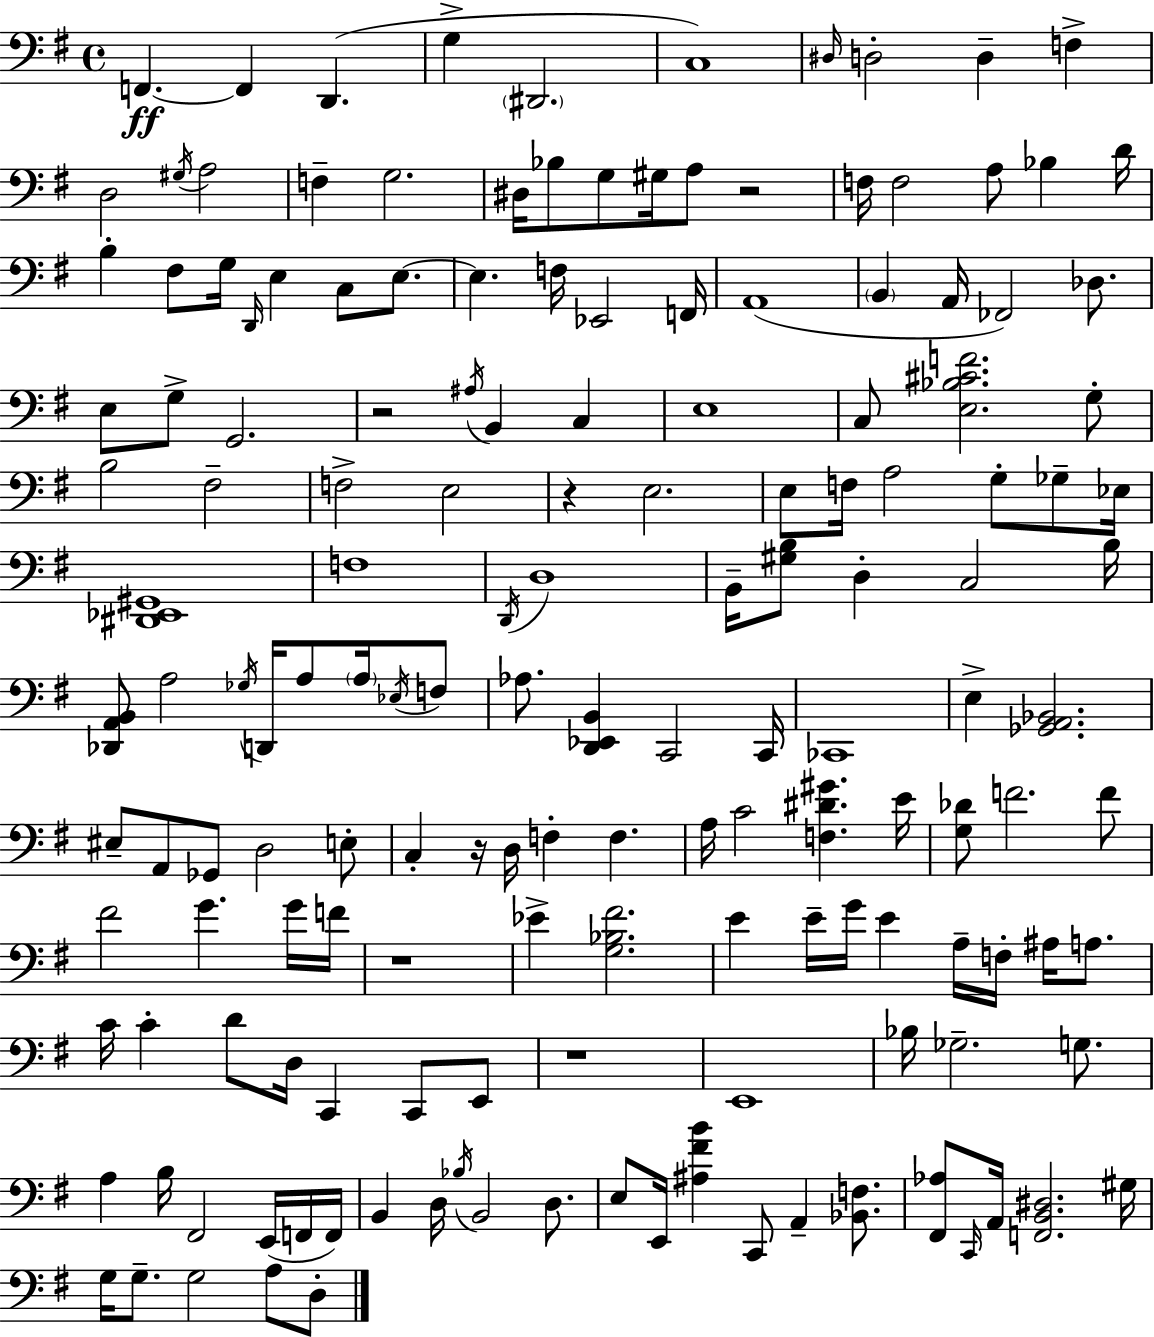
X:1
T:
M:C
L:1/8
K:G clef=bass
!ff!=F,,3- =F,,2 (D,,3 | !accent!G,2 ^D,,6 | C,8) | {^D,/2} .=D,4 !tenuto!=D,2 !accent!=F,2 |
D,4 {/^G,/2} A,4 | !tenuto!=F,2 G,6 | ^D,/2 _B, G, ^G,/2 A, z4 | =F,/2 =F,4 A, _B,2 D/2 |
.B,2 F, G,/2 {D,,/2} E,2 C, E,3/2- | E,3 =F,/2 _E,,4 =F,,/2 | (A,,8 | B,,2 A,,/2 _F,,4) _D,3/2 |
E, !accent!G, G,,6 | z4 {/^A,/2} B,,2 C,2 | E,8 | C, [E,_B,^C=F]6 .G, |
B,4 !tenuto!F,4 | !accent!=F,4 E,4 | z2 E,6 | E, =F,/2 A,4 .G, !tenuto!_G, _E,/2 |
[^D,,_E,,^G,,]8 | =F,8 | {/D,,/2} D,8 | !tenuto!B,,/2 [^G,B,] .D,2 C,4 B,/2 |
[_D,,A,,B,,] A,4 {/_G,/2} =D,,/2 A, A,/2 {/_E,/2} =F, | _A,3/2 [D,,_E,,B,,]2 C,,4 C,,/2 | _C,,8 | !accent!E,2 [_G,,A,,_B,,]6 |
!tenuto!^E, A,, _G,, D,4 .=E, | .C,2 z/2 D,/2 .=F,2 =F,3 | A,/2 C4 [=F,^D^G]3 E/2 | [G,_D] =F6 =F |
F4 G3 G/2 =F/2 | z8 | !accent!_E2 [G,_B,F]6 | E2 !tenuto!E/2 G/2 E2 !tenuto!A,/2 .=F,/2 ^A,/2 =A,3/2 |
C/2 .C2 D D,/2 C,,2 C,, E,, | z8 | E,,8 | _B,/2 !tenuto!_G,6 =G,3/2 |
A,2 B,/2 F,,4 (E,,/2 =F,,/2 =F,,/2) | B,,2 D,/2 {/_B,/2} =B,,4 D,3/2 | E, E,,/2 [^A,FB]2 C,, !tenuto!=A,,2 [_B,,=F,]3/2 | [F,,_A,] {C,,/2} =A,,/2 [=F,,B,,^D,]6 ^G,/2 |
G,/2 !tenuto!G,3/2 G,4 A, .D, |]